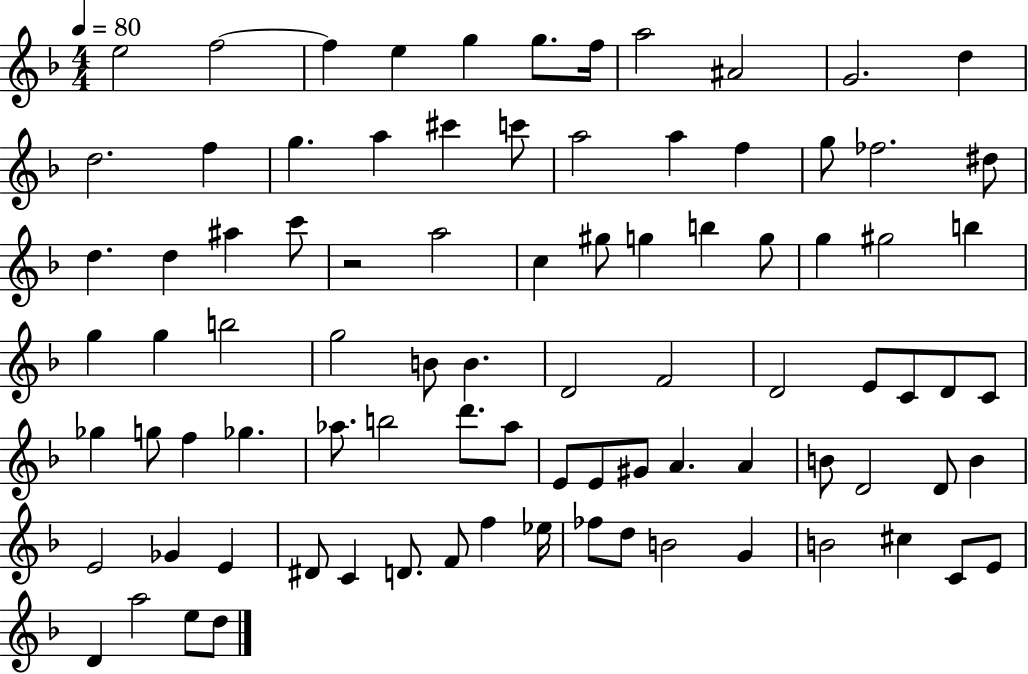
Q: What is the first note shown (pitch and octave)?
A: E5